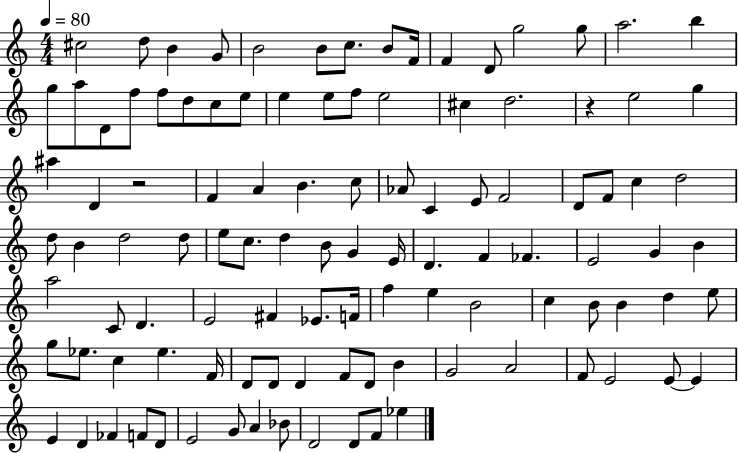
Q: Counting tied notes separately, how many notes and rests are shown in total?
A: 108